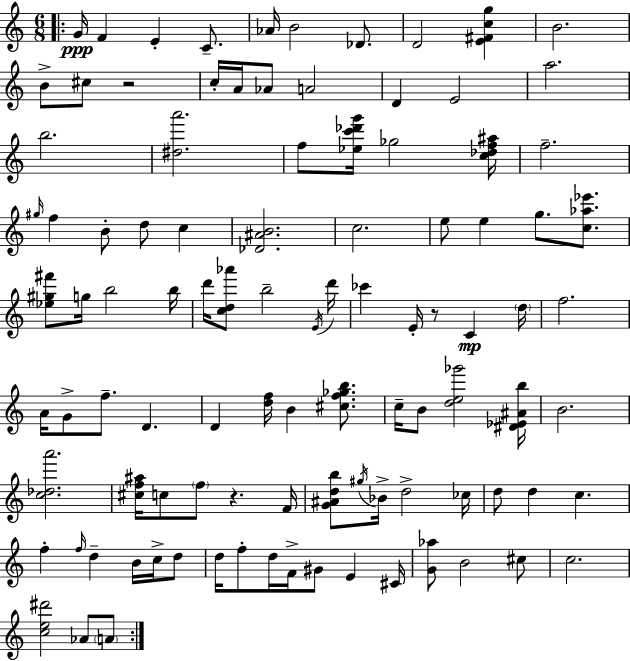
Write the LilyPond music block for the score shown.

{
  \clef treble
  \numericTimeSignature
  \time 6/8
  \key a \minor
  \repeat volta 2 { \bar ".|:" g'16\ppp f'4 e'4-. c'8.-- | aes'16 b'2 des'8. | d'2 <e' fis' c'' g''>4 | b'2. | \break b'8-> cis''8 r2 | c''16-. a'16 aes'8 a'2 | d'4 e'2 | a''2. | \break b''2. | <dis'' a'''>2. | f''8 <ees'' c''' des''' g'''>16 ges''2 <c'' des'' f'' ais''>16 | f''2.-- | \break \grace { gis''16 } f''4 b'8-. d''8 c''4 | <des' ais' b'>2. | c''2. | e''8 e''4 g''8. <c'' aes'' ees'''>8. | \break <ees'' gis'' fis'''>8 g''16 b''2 b''16 | d'''16 <c'' d'' aes'''>8 b''2-- \acciaccatura { e'16 } d'''16 | ces'''4 e'16-. r8 c'4\mp \parenthesize d''16 | f''2. | \break a'16 g'8-> f''8.-- d'4. | d'4 <d'' f''>16 b'4 <cis'' f'' ges'' b''>8. | c''16-- b'8 <d'' e'' ges'''>2 <dis' ees' ais' b''>16 | b'2. | \break <c'' des'' a'''>2. | <cis'' f'' ais''>16 c''8 \parenthesize f''8 r4. f'16 | <g' ais' d'' b''>8 \acciaccatura { gis''16 } bes'16-> d''2-> ces''16 | d''8 d''4 c''4. | \break f''4-. \grace { f''16 } d''4-- b'16 c''16-> d''8 | d''16 f''8-. d''16 f'16-> gis'8 e'4 cis'16 | <g' aes''>8 b'2 cis''8 | c''2. | \break <c'' e'' dis'''>2 aes'8 \parenthesize a'8 | }
}